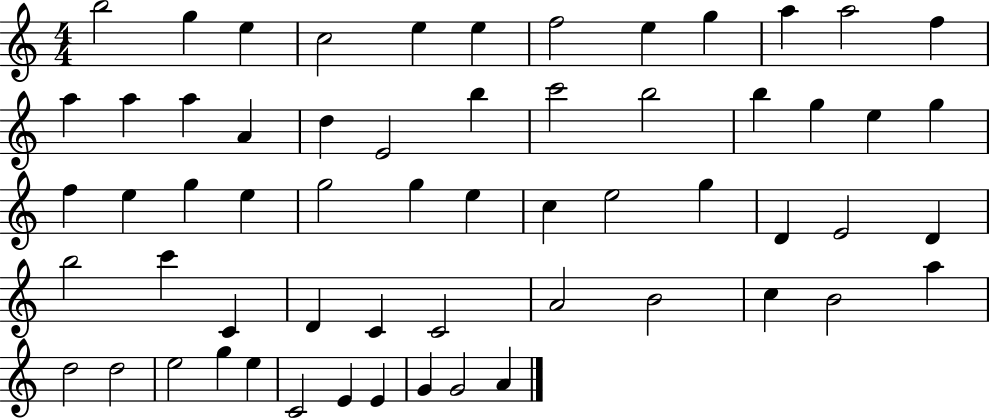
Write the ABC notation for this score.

X:1
T:
M:4/4
L:1/8
K:C
b4 g2 e2 | c4 e2 e2 | f4 e2 g2 | a2 a4 f2 |
a2 a2 a2 A2 | d2 E4 b2 | c'4 b4 | b2 g2 e2 g2 |
f2 e2 g2 e2 | g4 g2 e2 | c2 e4 g2 | D2 E4 D2 |
b4 c'2 C2 | D2 C2 C4 | A4 B4 | c2 B4 a2 |
d4 d4 | e4 g2 e2 | C4 E2 E2 | G2 G4 A2 |]